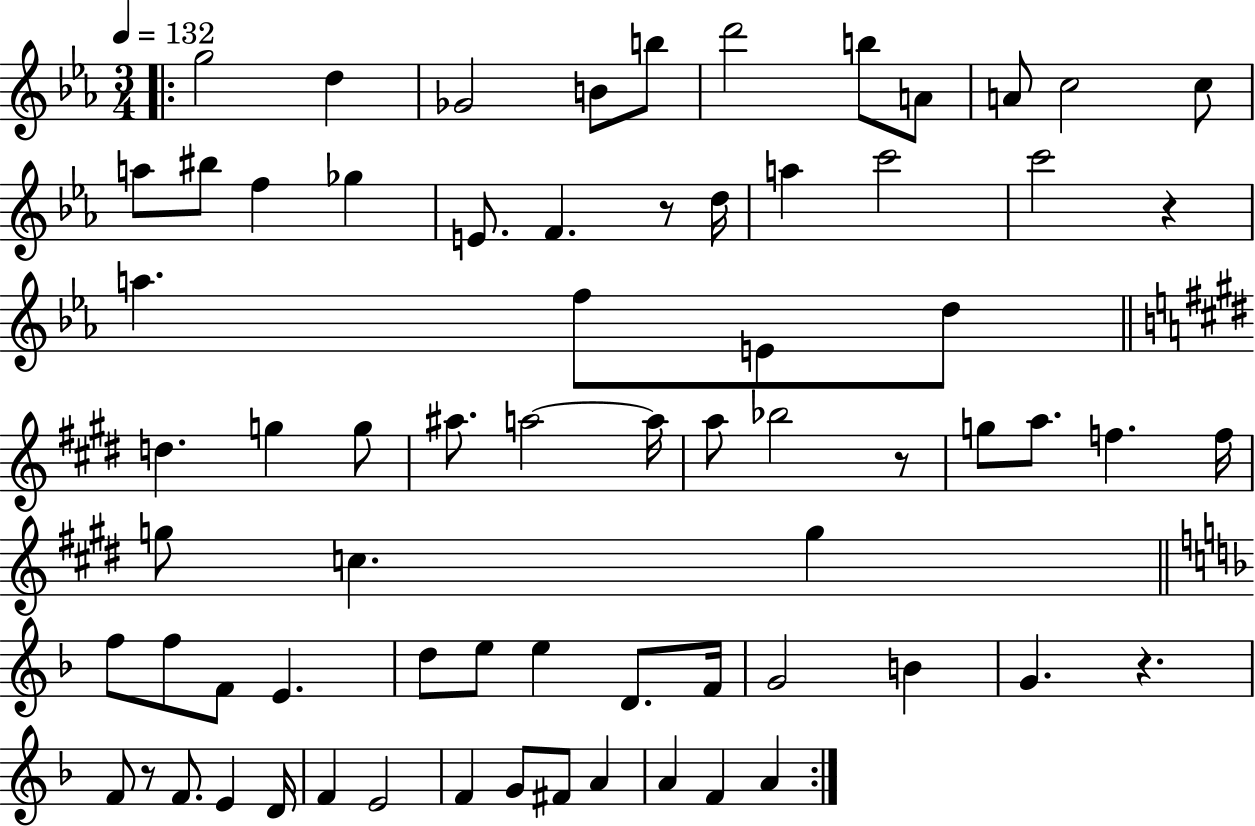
{
  \clef treble
  \numericTimeSignature
  \time 3/4
  \key ees \major
  \tempo 4 = 132
  \repeat volta 2 { \bar ".|:" g''2 d''4 | ges'2 b'8 b''8 | d'''2 b''8 a'8 | a'8 c''2 c''8 | \break a''8 bis''8 f''4 ges''4 | e'8. f'4. r8 d''16 | a''4 c'''2 | c'''2 r4 | \break a''4. f''8 e'8 d''8 | \bar "||" \break \key e \major d''4. g''4 g''8 | ais''8. a''2~ a''16 | a''8 bes''2 r8 | g''8 a''8. f''4. f''16 | \break g''8 c''4. g''4 | \bar "||" \break \key f \major f''8 f''8 f'8 e'4. | d''8 e''8 e''4 d'8. f'16 | g'2 b'4 | g'4. r4. | \break f'8 r8 f'8. e'4 d'16 | f'4 e'2 | f'4 g'8 fis'8 a'4 | a'4 f'4 a'4 | \break }
}